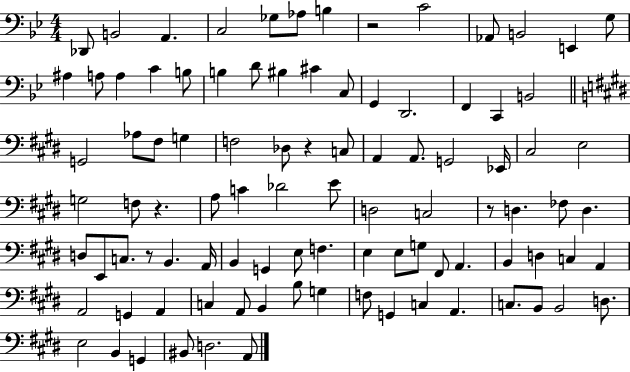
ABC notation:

X:1
T:
M:4/4
L:1/8
K:Bb clef=bass
_D,, =B,,4 A,,3 | C,4 _G, _A, =B,2 | z4 C4 | _A,, =B,,4 =E,,2 G, |
^A,2 =A, =A,2 C2 =B, | =B,2 D ^B,2 ^C2 =C, | G,,2 D,,6 | F,,2 C,,2 =B,,4 ||
K:E clef=bass
=G,,4 _A, F, =G,2 | =F,4 _D, z2 =C, | A,,2 A,,3/2 =G,,4 _E,,/2 | C,4 E,4 |
=G,4 =F, z3 | A, =C2 _D4 E | =D,4 =C,4 | z =D,3 _F, =D,3 |
=D, E,, =C,3/2 z B,,3 A,,/2 | B,,2 =G,,2 E, =F,3 | E,2 E, =G, F,, A,,3 | B,,2 =D,2 =C,2 A,,2 |
A,,4 =G,,2 A,,2 | =C,2 A,, B,,2 B, =G,2 | =F, =G,,2 =C,2 A,,3 | =C,3/2 B,, B,,4 =D,3/2 |
E,4 B,,2 =G,,2 | ^B,, =D,6 A,, |]